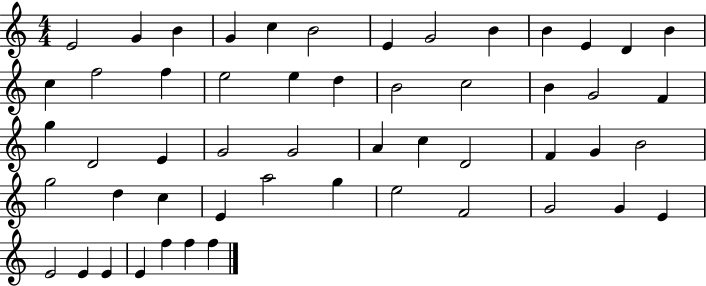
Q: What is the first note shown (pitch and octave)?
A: E4